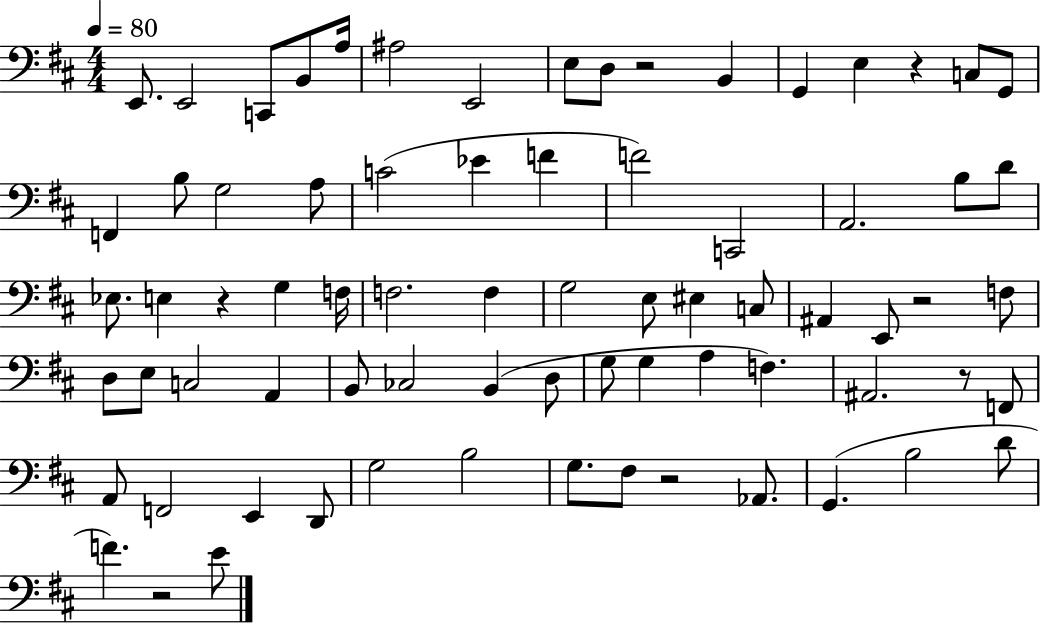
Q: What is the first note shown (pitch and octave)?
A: E2